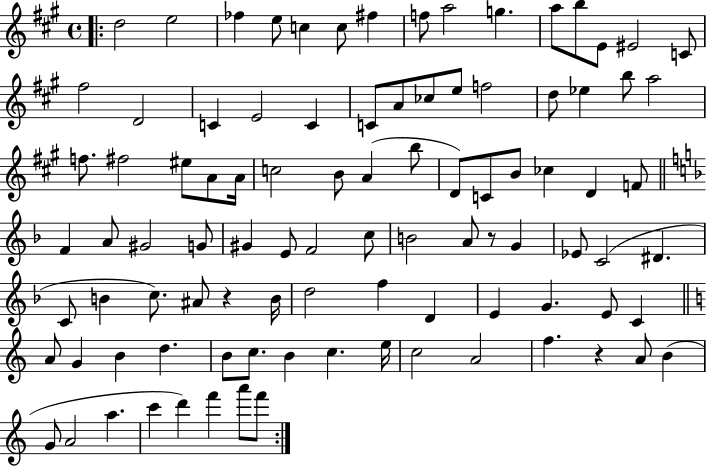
{
  \clef treble
  \time 4/4
  \defaultTimeSignature
  \key a \major
  \repeat volta 2 { \bar ".|:" d''2 e''2 | fes''4 e''8 c''4 c''8 fis''4 | f''8 a''2 g''4. | a''8 b''8 e'8 eis'2 c'8 | \break fis''2 d'2 | c'4 e'2 c'4 | c'8 a'8 ces''8 e''8 f''2 | d''8 ees''4 b''8 a''2 | \break f''8. fis''2 eis''8 a'8 a'16 | c''2 b'8 a'4( b''8 | d'8) c'8 b'8 ces''4 d'4 f'8 | \bar "||" \break \key f \major f'4 a'8 gis'2 g'8 | gis'4 e'8 f'2 c''8 | b'2 a'8 r8 g'4 | ees'8 c'2( dis'4. | \break c'8 b'4 c''8.) ais'8 r4 b'16 | d''2 f''4 d'4 | e'4 g'4. e'8 c'4 | \bar "||" \break \key c \major a'8 g'4 b'4 d''4. | b'8 c''8. b'4 c''4. e''16 | c''2 a'2 | f''4. r4 a'8 b'4( | \break g'8 a'2 a''4. | c'''4 d'''4) f'''4 a'''8 f'''8 | }
}